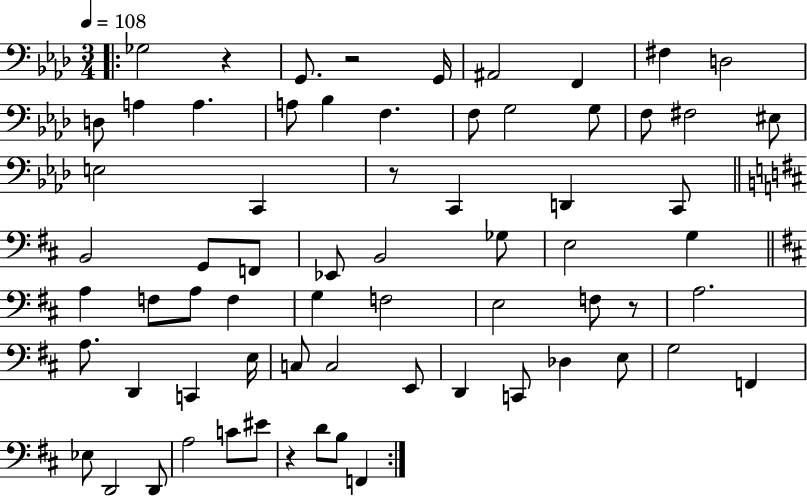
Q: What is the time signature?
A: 3/4